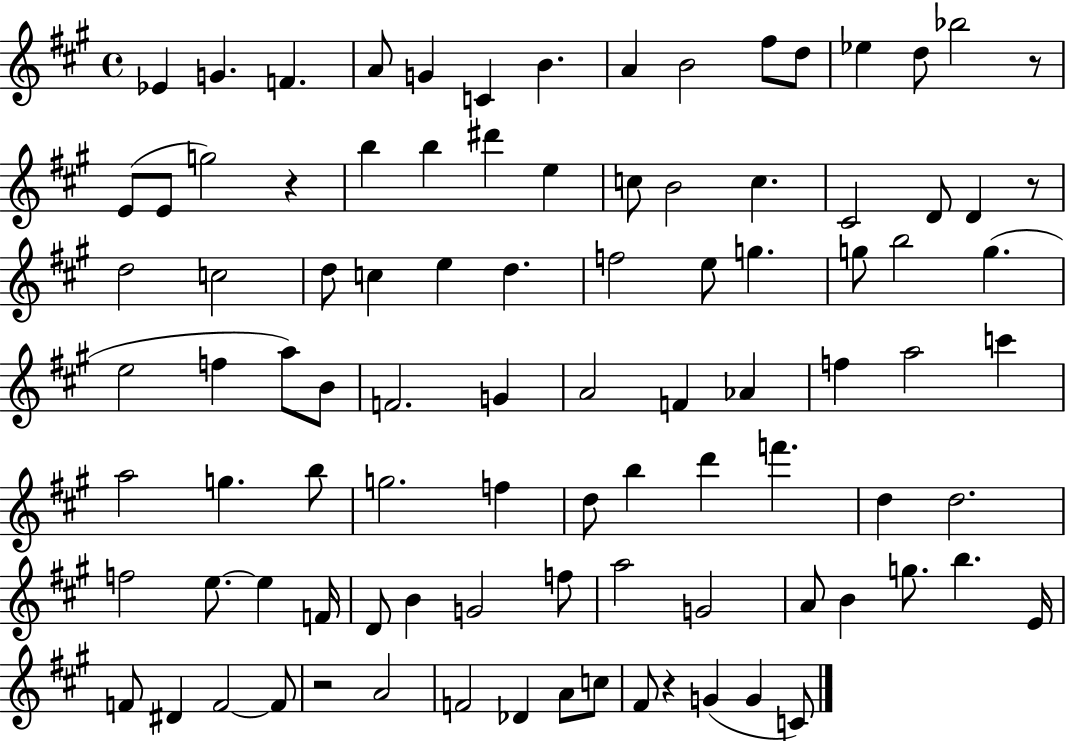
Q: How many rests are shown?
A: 5